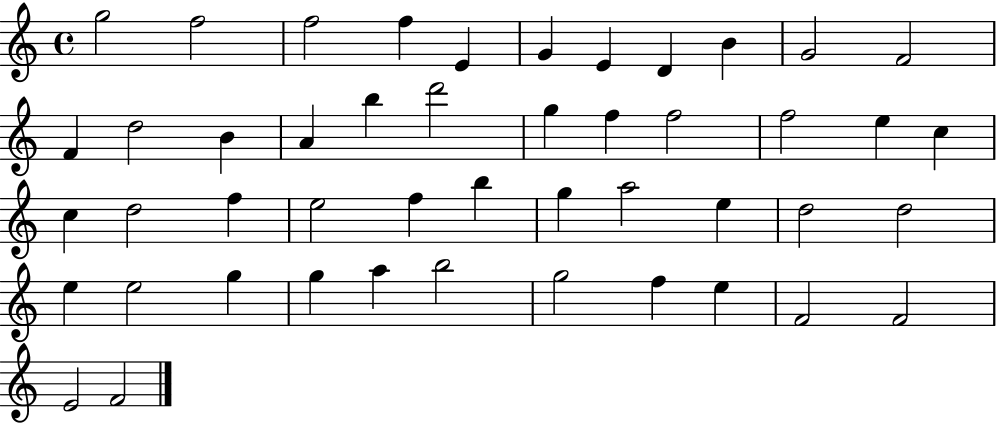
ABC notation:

X:1
T:
M:C
L:1/8
K:C
g4 f4 | f4 f2 E2 | G2 E2 D2 B2 | G4 F4 |
F2 d4 B2 | A2 b2 d'4 | g2 f2 f4 | f4 e2 c2 |
c2 d4 f2 | e4 f2 b2 | g2 a4 e2 | d4 d4 |
e2 e4 g2 | g2 a2 b4 | g4 f2 e2 | F4 F4 |
E4 F4 |]